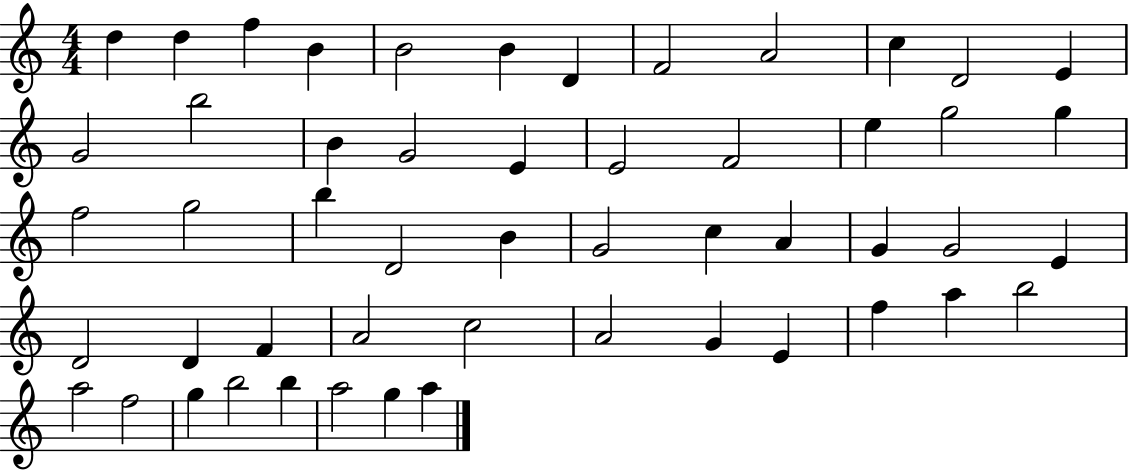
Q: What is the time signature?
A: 4/4